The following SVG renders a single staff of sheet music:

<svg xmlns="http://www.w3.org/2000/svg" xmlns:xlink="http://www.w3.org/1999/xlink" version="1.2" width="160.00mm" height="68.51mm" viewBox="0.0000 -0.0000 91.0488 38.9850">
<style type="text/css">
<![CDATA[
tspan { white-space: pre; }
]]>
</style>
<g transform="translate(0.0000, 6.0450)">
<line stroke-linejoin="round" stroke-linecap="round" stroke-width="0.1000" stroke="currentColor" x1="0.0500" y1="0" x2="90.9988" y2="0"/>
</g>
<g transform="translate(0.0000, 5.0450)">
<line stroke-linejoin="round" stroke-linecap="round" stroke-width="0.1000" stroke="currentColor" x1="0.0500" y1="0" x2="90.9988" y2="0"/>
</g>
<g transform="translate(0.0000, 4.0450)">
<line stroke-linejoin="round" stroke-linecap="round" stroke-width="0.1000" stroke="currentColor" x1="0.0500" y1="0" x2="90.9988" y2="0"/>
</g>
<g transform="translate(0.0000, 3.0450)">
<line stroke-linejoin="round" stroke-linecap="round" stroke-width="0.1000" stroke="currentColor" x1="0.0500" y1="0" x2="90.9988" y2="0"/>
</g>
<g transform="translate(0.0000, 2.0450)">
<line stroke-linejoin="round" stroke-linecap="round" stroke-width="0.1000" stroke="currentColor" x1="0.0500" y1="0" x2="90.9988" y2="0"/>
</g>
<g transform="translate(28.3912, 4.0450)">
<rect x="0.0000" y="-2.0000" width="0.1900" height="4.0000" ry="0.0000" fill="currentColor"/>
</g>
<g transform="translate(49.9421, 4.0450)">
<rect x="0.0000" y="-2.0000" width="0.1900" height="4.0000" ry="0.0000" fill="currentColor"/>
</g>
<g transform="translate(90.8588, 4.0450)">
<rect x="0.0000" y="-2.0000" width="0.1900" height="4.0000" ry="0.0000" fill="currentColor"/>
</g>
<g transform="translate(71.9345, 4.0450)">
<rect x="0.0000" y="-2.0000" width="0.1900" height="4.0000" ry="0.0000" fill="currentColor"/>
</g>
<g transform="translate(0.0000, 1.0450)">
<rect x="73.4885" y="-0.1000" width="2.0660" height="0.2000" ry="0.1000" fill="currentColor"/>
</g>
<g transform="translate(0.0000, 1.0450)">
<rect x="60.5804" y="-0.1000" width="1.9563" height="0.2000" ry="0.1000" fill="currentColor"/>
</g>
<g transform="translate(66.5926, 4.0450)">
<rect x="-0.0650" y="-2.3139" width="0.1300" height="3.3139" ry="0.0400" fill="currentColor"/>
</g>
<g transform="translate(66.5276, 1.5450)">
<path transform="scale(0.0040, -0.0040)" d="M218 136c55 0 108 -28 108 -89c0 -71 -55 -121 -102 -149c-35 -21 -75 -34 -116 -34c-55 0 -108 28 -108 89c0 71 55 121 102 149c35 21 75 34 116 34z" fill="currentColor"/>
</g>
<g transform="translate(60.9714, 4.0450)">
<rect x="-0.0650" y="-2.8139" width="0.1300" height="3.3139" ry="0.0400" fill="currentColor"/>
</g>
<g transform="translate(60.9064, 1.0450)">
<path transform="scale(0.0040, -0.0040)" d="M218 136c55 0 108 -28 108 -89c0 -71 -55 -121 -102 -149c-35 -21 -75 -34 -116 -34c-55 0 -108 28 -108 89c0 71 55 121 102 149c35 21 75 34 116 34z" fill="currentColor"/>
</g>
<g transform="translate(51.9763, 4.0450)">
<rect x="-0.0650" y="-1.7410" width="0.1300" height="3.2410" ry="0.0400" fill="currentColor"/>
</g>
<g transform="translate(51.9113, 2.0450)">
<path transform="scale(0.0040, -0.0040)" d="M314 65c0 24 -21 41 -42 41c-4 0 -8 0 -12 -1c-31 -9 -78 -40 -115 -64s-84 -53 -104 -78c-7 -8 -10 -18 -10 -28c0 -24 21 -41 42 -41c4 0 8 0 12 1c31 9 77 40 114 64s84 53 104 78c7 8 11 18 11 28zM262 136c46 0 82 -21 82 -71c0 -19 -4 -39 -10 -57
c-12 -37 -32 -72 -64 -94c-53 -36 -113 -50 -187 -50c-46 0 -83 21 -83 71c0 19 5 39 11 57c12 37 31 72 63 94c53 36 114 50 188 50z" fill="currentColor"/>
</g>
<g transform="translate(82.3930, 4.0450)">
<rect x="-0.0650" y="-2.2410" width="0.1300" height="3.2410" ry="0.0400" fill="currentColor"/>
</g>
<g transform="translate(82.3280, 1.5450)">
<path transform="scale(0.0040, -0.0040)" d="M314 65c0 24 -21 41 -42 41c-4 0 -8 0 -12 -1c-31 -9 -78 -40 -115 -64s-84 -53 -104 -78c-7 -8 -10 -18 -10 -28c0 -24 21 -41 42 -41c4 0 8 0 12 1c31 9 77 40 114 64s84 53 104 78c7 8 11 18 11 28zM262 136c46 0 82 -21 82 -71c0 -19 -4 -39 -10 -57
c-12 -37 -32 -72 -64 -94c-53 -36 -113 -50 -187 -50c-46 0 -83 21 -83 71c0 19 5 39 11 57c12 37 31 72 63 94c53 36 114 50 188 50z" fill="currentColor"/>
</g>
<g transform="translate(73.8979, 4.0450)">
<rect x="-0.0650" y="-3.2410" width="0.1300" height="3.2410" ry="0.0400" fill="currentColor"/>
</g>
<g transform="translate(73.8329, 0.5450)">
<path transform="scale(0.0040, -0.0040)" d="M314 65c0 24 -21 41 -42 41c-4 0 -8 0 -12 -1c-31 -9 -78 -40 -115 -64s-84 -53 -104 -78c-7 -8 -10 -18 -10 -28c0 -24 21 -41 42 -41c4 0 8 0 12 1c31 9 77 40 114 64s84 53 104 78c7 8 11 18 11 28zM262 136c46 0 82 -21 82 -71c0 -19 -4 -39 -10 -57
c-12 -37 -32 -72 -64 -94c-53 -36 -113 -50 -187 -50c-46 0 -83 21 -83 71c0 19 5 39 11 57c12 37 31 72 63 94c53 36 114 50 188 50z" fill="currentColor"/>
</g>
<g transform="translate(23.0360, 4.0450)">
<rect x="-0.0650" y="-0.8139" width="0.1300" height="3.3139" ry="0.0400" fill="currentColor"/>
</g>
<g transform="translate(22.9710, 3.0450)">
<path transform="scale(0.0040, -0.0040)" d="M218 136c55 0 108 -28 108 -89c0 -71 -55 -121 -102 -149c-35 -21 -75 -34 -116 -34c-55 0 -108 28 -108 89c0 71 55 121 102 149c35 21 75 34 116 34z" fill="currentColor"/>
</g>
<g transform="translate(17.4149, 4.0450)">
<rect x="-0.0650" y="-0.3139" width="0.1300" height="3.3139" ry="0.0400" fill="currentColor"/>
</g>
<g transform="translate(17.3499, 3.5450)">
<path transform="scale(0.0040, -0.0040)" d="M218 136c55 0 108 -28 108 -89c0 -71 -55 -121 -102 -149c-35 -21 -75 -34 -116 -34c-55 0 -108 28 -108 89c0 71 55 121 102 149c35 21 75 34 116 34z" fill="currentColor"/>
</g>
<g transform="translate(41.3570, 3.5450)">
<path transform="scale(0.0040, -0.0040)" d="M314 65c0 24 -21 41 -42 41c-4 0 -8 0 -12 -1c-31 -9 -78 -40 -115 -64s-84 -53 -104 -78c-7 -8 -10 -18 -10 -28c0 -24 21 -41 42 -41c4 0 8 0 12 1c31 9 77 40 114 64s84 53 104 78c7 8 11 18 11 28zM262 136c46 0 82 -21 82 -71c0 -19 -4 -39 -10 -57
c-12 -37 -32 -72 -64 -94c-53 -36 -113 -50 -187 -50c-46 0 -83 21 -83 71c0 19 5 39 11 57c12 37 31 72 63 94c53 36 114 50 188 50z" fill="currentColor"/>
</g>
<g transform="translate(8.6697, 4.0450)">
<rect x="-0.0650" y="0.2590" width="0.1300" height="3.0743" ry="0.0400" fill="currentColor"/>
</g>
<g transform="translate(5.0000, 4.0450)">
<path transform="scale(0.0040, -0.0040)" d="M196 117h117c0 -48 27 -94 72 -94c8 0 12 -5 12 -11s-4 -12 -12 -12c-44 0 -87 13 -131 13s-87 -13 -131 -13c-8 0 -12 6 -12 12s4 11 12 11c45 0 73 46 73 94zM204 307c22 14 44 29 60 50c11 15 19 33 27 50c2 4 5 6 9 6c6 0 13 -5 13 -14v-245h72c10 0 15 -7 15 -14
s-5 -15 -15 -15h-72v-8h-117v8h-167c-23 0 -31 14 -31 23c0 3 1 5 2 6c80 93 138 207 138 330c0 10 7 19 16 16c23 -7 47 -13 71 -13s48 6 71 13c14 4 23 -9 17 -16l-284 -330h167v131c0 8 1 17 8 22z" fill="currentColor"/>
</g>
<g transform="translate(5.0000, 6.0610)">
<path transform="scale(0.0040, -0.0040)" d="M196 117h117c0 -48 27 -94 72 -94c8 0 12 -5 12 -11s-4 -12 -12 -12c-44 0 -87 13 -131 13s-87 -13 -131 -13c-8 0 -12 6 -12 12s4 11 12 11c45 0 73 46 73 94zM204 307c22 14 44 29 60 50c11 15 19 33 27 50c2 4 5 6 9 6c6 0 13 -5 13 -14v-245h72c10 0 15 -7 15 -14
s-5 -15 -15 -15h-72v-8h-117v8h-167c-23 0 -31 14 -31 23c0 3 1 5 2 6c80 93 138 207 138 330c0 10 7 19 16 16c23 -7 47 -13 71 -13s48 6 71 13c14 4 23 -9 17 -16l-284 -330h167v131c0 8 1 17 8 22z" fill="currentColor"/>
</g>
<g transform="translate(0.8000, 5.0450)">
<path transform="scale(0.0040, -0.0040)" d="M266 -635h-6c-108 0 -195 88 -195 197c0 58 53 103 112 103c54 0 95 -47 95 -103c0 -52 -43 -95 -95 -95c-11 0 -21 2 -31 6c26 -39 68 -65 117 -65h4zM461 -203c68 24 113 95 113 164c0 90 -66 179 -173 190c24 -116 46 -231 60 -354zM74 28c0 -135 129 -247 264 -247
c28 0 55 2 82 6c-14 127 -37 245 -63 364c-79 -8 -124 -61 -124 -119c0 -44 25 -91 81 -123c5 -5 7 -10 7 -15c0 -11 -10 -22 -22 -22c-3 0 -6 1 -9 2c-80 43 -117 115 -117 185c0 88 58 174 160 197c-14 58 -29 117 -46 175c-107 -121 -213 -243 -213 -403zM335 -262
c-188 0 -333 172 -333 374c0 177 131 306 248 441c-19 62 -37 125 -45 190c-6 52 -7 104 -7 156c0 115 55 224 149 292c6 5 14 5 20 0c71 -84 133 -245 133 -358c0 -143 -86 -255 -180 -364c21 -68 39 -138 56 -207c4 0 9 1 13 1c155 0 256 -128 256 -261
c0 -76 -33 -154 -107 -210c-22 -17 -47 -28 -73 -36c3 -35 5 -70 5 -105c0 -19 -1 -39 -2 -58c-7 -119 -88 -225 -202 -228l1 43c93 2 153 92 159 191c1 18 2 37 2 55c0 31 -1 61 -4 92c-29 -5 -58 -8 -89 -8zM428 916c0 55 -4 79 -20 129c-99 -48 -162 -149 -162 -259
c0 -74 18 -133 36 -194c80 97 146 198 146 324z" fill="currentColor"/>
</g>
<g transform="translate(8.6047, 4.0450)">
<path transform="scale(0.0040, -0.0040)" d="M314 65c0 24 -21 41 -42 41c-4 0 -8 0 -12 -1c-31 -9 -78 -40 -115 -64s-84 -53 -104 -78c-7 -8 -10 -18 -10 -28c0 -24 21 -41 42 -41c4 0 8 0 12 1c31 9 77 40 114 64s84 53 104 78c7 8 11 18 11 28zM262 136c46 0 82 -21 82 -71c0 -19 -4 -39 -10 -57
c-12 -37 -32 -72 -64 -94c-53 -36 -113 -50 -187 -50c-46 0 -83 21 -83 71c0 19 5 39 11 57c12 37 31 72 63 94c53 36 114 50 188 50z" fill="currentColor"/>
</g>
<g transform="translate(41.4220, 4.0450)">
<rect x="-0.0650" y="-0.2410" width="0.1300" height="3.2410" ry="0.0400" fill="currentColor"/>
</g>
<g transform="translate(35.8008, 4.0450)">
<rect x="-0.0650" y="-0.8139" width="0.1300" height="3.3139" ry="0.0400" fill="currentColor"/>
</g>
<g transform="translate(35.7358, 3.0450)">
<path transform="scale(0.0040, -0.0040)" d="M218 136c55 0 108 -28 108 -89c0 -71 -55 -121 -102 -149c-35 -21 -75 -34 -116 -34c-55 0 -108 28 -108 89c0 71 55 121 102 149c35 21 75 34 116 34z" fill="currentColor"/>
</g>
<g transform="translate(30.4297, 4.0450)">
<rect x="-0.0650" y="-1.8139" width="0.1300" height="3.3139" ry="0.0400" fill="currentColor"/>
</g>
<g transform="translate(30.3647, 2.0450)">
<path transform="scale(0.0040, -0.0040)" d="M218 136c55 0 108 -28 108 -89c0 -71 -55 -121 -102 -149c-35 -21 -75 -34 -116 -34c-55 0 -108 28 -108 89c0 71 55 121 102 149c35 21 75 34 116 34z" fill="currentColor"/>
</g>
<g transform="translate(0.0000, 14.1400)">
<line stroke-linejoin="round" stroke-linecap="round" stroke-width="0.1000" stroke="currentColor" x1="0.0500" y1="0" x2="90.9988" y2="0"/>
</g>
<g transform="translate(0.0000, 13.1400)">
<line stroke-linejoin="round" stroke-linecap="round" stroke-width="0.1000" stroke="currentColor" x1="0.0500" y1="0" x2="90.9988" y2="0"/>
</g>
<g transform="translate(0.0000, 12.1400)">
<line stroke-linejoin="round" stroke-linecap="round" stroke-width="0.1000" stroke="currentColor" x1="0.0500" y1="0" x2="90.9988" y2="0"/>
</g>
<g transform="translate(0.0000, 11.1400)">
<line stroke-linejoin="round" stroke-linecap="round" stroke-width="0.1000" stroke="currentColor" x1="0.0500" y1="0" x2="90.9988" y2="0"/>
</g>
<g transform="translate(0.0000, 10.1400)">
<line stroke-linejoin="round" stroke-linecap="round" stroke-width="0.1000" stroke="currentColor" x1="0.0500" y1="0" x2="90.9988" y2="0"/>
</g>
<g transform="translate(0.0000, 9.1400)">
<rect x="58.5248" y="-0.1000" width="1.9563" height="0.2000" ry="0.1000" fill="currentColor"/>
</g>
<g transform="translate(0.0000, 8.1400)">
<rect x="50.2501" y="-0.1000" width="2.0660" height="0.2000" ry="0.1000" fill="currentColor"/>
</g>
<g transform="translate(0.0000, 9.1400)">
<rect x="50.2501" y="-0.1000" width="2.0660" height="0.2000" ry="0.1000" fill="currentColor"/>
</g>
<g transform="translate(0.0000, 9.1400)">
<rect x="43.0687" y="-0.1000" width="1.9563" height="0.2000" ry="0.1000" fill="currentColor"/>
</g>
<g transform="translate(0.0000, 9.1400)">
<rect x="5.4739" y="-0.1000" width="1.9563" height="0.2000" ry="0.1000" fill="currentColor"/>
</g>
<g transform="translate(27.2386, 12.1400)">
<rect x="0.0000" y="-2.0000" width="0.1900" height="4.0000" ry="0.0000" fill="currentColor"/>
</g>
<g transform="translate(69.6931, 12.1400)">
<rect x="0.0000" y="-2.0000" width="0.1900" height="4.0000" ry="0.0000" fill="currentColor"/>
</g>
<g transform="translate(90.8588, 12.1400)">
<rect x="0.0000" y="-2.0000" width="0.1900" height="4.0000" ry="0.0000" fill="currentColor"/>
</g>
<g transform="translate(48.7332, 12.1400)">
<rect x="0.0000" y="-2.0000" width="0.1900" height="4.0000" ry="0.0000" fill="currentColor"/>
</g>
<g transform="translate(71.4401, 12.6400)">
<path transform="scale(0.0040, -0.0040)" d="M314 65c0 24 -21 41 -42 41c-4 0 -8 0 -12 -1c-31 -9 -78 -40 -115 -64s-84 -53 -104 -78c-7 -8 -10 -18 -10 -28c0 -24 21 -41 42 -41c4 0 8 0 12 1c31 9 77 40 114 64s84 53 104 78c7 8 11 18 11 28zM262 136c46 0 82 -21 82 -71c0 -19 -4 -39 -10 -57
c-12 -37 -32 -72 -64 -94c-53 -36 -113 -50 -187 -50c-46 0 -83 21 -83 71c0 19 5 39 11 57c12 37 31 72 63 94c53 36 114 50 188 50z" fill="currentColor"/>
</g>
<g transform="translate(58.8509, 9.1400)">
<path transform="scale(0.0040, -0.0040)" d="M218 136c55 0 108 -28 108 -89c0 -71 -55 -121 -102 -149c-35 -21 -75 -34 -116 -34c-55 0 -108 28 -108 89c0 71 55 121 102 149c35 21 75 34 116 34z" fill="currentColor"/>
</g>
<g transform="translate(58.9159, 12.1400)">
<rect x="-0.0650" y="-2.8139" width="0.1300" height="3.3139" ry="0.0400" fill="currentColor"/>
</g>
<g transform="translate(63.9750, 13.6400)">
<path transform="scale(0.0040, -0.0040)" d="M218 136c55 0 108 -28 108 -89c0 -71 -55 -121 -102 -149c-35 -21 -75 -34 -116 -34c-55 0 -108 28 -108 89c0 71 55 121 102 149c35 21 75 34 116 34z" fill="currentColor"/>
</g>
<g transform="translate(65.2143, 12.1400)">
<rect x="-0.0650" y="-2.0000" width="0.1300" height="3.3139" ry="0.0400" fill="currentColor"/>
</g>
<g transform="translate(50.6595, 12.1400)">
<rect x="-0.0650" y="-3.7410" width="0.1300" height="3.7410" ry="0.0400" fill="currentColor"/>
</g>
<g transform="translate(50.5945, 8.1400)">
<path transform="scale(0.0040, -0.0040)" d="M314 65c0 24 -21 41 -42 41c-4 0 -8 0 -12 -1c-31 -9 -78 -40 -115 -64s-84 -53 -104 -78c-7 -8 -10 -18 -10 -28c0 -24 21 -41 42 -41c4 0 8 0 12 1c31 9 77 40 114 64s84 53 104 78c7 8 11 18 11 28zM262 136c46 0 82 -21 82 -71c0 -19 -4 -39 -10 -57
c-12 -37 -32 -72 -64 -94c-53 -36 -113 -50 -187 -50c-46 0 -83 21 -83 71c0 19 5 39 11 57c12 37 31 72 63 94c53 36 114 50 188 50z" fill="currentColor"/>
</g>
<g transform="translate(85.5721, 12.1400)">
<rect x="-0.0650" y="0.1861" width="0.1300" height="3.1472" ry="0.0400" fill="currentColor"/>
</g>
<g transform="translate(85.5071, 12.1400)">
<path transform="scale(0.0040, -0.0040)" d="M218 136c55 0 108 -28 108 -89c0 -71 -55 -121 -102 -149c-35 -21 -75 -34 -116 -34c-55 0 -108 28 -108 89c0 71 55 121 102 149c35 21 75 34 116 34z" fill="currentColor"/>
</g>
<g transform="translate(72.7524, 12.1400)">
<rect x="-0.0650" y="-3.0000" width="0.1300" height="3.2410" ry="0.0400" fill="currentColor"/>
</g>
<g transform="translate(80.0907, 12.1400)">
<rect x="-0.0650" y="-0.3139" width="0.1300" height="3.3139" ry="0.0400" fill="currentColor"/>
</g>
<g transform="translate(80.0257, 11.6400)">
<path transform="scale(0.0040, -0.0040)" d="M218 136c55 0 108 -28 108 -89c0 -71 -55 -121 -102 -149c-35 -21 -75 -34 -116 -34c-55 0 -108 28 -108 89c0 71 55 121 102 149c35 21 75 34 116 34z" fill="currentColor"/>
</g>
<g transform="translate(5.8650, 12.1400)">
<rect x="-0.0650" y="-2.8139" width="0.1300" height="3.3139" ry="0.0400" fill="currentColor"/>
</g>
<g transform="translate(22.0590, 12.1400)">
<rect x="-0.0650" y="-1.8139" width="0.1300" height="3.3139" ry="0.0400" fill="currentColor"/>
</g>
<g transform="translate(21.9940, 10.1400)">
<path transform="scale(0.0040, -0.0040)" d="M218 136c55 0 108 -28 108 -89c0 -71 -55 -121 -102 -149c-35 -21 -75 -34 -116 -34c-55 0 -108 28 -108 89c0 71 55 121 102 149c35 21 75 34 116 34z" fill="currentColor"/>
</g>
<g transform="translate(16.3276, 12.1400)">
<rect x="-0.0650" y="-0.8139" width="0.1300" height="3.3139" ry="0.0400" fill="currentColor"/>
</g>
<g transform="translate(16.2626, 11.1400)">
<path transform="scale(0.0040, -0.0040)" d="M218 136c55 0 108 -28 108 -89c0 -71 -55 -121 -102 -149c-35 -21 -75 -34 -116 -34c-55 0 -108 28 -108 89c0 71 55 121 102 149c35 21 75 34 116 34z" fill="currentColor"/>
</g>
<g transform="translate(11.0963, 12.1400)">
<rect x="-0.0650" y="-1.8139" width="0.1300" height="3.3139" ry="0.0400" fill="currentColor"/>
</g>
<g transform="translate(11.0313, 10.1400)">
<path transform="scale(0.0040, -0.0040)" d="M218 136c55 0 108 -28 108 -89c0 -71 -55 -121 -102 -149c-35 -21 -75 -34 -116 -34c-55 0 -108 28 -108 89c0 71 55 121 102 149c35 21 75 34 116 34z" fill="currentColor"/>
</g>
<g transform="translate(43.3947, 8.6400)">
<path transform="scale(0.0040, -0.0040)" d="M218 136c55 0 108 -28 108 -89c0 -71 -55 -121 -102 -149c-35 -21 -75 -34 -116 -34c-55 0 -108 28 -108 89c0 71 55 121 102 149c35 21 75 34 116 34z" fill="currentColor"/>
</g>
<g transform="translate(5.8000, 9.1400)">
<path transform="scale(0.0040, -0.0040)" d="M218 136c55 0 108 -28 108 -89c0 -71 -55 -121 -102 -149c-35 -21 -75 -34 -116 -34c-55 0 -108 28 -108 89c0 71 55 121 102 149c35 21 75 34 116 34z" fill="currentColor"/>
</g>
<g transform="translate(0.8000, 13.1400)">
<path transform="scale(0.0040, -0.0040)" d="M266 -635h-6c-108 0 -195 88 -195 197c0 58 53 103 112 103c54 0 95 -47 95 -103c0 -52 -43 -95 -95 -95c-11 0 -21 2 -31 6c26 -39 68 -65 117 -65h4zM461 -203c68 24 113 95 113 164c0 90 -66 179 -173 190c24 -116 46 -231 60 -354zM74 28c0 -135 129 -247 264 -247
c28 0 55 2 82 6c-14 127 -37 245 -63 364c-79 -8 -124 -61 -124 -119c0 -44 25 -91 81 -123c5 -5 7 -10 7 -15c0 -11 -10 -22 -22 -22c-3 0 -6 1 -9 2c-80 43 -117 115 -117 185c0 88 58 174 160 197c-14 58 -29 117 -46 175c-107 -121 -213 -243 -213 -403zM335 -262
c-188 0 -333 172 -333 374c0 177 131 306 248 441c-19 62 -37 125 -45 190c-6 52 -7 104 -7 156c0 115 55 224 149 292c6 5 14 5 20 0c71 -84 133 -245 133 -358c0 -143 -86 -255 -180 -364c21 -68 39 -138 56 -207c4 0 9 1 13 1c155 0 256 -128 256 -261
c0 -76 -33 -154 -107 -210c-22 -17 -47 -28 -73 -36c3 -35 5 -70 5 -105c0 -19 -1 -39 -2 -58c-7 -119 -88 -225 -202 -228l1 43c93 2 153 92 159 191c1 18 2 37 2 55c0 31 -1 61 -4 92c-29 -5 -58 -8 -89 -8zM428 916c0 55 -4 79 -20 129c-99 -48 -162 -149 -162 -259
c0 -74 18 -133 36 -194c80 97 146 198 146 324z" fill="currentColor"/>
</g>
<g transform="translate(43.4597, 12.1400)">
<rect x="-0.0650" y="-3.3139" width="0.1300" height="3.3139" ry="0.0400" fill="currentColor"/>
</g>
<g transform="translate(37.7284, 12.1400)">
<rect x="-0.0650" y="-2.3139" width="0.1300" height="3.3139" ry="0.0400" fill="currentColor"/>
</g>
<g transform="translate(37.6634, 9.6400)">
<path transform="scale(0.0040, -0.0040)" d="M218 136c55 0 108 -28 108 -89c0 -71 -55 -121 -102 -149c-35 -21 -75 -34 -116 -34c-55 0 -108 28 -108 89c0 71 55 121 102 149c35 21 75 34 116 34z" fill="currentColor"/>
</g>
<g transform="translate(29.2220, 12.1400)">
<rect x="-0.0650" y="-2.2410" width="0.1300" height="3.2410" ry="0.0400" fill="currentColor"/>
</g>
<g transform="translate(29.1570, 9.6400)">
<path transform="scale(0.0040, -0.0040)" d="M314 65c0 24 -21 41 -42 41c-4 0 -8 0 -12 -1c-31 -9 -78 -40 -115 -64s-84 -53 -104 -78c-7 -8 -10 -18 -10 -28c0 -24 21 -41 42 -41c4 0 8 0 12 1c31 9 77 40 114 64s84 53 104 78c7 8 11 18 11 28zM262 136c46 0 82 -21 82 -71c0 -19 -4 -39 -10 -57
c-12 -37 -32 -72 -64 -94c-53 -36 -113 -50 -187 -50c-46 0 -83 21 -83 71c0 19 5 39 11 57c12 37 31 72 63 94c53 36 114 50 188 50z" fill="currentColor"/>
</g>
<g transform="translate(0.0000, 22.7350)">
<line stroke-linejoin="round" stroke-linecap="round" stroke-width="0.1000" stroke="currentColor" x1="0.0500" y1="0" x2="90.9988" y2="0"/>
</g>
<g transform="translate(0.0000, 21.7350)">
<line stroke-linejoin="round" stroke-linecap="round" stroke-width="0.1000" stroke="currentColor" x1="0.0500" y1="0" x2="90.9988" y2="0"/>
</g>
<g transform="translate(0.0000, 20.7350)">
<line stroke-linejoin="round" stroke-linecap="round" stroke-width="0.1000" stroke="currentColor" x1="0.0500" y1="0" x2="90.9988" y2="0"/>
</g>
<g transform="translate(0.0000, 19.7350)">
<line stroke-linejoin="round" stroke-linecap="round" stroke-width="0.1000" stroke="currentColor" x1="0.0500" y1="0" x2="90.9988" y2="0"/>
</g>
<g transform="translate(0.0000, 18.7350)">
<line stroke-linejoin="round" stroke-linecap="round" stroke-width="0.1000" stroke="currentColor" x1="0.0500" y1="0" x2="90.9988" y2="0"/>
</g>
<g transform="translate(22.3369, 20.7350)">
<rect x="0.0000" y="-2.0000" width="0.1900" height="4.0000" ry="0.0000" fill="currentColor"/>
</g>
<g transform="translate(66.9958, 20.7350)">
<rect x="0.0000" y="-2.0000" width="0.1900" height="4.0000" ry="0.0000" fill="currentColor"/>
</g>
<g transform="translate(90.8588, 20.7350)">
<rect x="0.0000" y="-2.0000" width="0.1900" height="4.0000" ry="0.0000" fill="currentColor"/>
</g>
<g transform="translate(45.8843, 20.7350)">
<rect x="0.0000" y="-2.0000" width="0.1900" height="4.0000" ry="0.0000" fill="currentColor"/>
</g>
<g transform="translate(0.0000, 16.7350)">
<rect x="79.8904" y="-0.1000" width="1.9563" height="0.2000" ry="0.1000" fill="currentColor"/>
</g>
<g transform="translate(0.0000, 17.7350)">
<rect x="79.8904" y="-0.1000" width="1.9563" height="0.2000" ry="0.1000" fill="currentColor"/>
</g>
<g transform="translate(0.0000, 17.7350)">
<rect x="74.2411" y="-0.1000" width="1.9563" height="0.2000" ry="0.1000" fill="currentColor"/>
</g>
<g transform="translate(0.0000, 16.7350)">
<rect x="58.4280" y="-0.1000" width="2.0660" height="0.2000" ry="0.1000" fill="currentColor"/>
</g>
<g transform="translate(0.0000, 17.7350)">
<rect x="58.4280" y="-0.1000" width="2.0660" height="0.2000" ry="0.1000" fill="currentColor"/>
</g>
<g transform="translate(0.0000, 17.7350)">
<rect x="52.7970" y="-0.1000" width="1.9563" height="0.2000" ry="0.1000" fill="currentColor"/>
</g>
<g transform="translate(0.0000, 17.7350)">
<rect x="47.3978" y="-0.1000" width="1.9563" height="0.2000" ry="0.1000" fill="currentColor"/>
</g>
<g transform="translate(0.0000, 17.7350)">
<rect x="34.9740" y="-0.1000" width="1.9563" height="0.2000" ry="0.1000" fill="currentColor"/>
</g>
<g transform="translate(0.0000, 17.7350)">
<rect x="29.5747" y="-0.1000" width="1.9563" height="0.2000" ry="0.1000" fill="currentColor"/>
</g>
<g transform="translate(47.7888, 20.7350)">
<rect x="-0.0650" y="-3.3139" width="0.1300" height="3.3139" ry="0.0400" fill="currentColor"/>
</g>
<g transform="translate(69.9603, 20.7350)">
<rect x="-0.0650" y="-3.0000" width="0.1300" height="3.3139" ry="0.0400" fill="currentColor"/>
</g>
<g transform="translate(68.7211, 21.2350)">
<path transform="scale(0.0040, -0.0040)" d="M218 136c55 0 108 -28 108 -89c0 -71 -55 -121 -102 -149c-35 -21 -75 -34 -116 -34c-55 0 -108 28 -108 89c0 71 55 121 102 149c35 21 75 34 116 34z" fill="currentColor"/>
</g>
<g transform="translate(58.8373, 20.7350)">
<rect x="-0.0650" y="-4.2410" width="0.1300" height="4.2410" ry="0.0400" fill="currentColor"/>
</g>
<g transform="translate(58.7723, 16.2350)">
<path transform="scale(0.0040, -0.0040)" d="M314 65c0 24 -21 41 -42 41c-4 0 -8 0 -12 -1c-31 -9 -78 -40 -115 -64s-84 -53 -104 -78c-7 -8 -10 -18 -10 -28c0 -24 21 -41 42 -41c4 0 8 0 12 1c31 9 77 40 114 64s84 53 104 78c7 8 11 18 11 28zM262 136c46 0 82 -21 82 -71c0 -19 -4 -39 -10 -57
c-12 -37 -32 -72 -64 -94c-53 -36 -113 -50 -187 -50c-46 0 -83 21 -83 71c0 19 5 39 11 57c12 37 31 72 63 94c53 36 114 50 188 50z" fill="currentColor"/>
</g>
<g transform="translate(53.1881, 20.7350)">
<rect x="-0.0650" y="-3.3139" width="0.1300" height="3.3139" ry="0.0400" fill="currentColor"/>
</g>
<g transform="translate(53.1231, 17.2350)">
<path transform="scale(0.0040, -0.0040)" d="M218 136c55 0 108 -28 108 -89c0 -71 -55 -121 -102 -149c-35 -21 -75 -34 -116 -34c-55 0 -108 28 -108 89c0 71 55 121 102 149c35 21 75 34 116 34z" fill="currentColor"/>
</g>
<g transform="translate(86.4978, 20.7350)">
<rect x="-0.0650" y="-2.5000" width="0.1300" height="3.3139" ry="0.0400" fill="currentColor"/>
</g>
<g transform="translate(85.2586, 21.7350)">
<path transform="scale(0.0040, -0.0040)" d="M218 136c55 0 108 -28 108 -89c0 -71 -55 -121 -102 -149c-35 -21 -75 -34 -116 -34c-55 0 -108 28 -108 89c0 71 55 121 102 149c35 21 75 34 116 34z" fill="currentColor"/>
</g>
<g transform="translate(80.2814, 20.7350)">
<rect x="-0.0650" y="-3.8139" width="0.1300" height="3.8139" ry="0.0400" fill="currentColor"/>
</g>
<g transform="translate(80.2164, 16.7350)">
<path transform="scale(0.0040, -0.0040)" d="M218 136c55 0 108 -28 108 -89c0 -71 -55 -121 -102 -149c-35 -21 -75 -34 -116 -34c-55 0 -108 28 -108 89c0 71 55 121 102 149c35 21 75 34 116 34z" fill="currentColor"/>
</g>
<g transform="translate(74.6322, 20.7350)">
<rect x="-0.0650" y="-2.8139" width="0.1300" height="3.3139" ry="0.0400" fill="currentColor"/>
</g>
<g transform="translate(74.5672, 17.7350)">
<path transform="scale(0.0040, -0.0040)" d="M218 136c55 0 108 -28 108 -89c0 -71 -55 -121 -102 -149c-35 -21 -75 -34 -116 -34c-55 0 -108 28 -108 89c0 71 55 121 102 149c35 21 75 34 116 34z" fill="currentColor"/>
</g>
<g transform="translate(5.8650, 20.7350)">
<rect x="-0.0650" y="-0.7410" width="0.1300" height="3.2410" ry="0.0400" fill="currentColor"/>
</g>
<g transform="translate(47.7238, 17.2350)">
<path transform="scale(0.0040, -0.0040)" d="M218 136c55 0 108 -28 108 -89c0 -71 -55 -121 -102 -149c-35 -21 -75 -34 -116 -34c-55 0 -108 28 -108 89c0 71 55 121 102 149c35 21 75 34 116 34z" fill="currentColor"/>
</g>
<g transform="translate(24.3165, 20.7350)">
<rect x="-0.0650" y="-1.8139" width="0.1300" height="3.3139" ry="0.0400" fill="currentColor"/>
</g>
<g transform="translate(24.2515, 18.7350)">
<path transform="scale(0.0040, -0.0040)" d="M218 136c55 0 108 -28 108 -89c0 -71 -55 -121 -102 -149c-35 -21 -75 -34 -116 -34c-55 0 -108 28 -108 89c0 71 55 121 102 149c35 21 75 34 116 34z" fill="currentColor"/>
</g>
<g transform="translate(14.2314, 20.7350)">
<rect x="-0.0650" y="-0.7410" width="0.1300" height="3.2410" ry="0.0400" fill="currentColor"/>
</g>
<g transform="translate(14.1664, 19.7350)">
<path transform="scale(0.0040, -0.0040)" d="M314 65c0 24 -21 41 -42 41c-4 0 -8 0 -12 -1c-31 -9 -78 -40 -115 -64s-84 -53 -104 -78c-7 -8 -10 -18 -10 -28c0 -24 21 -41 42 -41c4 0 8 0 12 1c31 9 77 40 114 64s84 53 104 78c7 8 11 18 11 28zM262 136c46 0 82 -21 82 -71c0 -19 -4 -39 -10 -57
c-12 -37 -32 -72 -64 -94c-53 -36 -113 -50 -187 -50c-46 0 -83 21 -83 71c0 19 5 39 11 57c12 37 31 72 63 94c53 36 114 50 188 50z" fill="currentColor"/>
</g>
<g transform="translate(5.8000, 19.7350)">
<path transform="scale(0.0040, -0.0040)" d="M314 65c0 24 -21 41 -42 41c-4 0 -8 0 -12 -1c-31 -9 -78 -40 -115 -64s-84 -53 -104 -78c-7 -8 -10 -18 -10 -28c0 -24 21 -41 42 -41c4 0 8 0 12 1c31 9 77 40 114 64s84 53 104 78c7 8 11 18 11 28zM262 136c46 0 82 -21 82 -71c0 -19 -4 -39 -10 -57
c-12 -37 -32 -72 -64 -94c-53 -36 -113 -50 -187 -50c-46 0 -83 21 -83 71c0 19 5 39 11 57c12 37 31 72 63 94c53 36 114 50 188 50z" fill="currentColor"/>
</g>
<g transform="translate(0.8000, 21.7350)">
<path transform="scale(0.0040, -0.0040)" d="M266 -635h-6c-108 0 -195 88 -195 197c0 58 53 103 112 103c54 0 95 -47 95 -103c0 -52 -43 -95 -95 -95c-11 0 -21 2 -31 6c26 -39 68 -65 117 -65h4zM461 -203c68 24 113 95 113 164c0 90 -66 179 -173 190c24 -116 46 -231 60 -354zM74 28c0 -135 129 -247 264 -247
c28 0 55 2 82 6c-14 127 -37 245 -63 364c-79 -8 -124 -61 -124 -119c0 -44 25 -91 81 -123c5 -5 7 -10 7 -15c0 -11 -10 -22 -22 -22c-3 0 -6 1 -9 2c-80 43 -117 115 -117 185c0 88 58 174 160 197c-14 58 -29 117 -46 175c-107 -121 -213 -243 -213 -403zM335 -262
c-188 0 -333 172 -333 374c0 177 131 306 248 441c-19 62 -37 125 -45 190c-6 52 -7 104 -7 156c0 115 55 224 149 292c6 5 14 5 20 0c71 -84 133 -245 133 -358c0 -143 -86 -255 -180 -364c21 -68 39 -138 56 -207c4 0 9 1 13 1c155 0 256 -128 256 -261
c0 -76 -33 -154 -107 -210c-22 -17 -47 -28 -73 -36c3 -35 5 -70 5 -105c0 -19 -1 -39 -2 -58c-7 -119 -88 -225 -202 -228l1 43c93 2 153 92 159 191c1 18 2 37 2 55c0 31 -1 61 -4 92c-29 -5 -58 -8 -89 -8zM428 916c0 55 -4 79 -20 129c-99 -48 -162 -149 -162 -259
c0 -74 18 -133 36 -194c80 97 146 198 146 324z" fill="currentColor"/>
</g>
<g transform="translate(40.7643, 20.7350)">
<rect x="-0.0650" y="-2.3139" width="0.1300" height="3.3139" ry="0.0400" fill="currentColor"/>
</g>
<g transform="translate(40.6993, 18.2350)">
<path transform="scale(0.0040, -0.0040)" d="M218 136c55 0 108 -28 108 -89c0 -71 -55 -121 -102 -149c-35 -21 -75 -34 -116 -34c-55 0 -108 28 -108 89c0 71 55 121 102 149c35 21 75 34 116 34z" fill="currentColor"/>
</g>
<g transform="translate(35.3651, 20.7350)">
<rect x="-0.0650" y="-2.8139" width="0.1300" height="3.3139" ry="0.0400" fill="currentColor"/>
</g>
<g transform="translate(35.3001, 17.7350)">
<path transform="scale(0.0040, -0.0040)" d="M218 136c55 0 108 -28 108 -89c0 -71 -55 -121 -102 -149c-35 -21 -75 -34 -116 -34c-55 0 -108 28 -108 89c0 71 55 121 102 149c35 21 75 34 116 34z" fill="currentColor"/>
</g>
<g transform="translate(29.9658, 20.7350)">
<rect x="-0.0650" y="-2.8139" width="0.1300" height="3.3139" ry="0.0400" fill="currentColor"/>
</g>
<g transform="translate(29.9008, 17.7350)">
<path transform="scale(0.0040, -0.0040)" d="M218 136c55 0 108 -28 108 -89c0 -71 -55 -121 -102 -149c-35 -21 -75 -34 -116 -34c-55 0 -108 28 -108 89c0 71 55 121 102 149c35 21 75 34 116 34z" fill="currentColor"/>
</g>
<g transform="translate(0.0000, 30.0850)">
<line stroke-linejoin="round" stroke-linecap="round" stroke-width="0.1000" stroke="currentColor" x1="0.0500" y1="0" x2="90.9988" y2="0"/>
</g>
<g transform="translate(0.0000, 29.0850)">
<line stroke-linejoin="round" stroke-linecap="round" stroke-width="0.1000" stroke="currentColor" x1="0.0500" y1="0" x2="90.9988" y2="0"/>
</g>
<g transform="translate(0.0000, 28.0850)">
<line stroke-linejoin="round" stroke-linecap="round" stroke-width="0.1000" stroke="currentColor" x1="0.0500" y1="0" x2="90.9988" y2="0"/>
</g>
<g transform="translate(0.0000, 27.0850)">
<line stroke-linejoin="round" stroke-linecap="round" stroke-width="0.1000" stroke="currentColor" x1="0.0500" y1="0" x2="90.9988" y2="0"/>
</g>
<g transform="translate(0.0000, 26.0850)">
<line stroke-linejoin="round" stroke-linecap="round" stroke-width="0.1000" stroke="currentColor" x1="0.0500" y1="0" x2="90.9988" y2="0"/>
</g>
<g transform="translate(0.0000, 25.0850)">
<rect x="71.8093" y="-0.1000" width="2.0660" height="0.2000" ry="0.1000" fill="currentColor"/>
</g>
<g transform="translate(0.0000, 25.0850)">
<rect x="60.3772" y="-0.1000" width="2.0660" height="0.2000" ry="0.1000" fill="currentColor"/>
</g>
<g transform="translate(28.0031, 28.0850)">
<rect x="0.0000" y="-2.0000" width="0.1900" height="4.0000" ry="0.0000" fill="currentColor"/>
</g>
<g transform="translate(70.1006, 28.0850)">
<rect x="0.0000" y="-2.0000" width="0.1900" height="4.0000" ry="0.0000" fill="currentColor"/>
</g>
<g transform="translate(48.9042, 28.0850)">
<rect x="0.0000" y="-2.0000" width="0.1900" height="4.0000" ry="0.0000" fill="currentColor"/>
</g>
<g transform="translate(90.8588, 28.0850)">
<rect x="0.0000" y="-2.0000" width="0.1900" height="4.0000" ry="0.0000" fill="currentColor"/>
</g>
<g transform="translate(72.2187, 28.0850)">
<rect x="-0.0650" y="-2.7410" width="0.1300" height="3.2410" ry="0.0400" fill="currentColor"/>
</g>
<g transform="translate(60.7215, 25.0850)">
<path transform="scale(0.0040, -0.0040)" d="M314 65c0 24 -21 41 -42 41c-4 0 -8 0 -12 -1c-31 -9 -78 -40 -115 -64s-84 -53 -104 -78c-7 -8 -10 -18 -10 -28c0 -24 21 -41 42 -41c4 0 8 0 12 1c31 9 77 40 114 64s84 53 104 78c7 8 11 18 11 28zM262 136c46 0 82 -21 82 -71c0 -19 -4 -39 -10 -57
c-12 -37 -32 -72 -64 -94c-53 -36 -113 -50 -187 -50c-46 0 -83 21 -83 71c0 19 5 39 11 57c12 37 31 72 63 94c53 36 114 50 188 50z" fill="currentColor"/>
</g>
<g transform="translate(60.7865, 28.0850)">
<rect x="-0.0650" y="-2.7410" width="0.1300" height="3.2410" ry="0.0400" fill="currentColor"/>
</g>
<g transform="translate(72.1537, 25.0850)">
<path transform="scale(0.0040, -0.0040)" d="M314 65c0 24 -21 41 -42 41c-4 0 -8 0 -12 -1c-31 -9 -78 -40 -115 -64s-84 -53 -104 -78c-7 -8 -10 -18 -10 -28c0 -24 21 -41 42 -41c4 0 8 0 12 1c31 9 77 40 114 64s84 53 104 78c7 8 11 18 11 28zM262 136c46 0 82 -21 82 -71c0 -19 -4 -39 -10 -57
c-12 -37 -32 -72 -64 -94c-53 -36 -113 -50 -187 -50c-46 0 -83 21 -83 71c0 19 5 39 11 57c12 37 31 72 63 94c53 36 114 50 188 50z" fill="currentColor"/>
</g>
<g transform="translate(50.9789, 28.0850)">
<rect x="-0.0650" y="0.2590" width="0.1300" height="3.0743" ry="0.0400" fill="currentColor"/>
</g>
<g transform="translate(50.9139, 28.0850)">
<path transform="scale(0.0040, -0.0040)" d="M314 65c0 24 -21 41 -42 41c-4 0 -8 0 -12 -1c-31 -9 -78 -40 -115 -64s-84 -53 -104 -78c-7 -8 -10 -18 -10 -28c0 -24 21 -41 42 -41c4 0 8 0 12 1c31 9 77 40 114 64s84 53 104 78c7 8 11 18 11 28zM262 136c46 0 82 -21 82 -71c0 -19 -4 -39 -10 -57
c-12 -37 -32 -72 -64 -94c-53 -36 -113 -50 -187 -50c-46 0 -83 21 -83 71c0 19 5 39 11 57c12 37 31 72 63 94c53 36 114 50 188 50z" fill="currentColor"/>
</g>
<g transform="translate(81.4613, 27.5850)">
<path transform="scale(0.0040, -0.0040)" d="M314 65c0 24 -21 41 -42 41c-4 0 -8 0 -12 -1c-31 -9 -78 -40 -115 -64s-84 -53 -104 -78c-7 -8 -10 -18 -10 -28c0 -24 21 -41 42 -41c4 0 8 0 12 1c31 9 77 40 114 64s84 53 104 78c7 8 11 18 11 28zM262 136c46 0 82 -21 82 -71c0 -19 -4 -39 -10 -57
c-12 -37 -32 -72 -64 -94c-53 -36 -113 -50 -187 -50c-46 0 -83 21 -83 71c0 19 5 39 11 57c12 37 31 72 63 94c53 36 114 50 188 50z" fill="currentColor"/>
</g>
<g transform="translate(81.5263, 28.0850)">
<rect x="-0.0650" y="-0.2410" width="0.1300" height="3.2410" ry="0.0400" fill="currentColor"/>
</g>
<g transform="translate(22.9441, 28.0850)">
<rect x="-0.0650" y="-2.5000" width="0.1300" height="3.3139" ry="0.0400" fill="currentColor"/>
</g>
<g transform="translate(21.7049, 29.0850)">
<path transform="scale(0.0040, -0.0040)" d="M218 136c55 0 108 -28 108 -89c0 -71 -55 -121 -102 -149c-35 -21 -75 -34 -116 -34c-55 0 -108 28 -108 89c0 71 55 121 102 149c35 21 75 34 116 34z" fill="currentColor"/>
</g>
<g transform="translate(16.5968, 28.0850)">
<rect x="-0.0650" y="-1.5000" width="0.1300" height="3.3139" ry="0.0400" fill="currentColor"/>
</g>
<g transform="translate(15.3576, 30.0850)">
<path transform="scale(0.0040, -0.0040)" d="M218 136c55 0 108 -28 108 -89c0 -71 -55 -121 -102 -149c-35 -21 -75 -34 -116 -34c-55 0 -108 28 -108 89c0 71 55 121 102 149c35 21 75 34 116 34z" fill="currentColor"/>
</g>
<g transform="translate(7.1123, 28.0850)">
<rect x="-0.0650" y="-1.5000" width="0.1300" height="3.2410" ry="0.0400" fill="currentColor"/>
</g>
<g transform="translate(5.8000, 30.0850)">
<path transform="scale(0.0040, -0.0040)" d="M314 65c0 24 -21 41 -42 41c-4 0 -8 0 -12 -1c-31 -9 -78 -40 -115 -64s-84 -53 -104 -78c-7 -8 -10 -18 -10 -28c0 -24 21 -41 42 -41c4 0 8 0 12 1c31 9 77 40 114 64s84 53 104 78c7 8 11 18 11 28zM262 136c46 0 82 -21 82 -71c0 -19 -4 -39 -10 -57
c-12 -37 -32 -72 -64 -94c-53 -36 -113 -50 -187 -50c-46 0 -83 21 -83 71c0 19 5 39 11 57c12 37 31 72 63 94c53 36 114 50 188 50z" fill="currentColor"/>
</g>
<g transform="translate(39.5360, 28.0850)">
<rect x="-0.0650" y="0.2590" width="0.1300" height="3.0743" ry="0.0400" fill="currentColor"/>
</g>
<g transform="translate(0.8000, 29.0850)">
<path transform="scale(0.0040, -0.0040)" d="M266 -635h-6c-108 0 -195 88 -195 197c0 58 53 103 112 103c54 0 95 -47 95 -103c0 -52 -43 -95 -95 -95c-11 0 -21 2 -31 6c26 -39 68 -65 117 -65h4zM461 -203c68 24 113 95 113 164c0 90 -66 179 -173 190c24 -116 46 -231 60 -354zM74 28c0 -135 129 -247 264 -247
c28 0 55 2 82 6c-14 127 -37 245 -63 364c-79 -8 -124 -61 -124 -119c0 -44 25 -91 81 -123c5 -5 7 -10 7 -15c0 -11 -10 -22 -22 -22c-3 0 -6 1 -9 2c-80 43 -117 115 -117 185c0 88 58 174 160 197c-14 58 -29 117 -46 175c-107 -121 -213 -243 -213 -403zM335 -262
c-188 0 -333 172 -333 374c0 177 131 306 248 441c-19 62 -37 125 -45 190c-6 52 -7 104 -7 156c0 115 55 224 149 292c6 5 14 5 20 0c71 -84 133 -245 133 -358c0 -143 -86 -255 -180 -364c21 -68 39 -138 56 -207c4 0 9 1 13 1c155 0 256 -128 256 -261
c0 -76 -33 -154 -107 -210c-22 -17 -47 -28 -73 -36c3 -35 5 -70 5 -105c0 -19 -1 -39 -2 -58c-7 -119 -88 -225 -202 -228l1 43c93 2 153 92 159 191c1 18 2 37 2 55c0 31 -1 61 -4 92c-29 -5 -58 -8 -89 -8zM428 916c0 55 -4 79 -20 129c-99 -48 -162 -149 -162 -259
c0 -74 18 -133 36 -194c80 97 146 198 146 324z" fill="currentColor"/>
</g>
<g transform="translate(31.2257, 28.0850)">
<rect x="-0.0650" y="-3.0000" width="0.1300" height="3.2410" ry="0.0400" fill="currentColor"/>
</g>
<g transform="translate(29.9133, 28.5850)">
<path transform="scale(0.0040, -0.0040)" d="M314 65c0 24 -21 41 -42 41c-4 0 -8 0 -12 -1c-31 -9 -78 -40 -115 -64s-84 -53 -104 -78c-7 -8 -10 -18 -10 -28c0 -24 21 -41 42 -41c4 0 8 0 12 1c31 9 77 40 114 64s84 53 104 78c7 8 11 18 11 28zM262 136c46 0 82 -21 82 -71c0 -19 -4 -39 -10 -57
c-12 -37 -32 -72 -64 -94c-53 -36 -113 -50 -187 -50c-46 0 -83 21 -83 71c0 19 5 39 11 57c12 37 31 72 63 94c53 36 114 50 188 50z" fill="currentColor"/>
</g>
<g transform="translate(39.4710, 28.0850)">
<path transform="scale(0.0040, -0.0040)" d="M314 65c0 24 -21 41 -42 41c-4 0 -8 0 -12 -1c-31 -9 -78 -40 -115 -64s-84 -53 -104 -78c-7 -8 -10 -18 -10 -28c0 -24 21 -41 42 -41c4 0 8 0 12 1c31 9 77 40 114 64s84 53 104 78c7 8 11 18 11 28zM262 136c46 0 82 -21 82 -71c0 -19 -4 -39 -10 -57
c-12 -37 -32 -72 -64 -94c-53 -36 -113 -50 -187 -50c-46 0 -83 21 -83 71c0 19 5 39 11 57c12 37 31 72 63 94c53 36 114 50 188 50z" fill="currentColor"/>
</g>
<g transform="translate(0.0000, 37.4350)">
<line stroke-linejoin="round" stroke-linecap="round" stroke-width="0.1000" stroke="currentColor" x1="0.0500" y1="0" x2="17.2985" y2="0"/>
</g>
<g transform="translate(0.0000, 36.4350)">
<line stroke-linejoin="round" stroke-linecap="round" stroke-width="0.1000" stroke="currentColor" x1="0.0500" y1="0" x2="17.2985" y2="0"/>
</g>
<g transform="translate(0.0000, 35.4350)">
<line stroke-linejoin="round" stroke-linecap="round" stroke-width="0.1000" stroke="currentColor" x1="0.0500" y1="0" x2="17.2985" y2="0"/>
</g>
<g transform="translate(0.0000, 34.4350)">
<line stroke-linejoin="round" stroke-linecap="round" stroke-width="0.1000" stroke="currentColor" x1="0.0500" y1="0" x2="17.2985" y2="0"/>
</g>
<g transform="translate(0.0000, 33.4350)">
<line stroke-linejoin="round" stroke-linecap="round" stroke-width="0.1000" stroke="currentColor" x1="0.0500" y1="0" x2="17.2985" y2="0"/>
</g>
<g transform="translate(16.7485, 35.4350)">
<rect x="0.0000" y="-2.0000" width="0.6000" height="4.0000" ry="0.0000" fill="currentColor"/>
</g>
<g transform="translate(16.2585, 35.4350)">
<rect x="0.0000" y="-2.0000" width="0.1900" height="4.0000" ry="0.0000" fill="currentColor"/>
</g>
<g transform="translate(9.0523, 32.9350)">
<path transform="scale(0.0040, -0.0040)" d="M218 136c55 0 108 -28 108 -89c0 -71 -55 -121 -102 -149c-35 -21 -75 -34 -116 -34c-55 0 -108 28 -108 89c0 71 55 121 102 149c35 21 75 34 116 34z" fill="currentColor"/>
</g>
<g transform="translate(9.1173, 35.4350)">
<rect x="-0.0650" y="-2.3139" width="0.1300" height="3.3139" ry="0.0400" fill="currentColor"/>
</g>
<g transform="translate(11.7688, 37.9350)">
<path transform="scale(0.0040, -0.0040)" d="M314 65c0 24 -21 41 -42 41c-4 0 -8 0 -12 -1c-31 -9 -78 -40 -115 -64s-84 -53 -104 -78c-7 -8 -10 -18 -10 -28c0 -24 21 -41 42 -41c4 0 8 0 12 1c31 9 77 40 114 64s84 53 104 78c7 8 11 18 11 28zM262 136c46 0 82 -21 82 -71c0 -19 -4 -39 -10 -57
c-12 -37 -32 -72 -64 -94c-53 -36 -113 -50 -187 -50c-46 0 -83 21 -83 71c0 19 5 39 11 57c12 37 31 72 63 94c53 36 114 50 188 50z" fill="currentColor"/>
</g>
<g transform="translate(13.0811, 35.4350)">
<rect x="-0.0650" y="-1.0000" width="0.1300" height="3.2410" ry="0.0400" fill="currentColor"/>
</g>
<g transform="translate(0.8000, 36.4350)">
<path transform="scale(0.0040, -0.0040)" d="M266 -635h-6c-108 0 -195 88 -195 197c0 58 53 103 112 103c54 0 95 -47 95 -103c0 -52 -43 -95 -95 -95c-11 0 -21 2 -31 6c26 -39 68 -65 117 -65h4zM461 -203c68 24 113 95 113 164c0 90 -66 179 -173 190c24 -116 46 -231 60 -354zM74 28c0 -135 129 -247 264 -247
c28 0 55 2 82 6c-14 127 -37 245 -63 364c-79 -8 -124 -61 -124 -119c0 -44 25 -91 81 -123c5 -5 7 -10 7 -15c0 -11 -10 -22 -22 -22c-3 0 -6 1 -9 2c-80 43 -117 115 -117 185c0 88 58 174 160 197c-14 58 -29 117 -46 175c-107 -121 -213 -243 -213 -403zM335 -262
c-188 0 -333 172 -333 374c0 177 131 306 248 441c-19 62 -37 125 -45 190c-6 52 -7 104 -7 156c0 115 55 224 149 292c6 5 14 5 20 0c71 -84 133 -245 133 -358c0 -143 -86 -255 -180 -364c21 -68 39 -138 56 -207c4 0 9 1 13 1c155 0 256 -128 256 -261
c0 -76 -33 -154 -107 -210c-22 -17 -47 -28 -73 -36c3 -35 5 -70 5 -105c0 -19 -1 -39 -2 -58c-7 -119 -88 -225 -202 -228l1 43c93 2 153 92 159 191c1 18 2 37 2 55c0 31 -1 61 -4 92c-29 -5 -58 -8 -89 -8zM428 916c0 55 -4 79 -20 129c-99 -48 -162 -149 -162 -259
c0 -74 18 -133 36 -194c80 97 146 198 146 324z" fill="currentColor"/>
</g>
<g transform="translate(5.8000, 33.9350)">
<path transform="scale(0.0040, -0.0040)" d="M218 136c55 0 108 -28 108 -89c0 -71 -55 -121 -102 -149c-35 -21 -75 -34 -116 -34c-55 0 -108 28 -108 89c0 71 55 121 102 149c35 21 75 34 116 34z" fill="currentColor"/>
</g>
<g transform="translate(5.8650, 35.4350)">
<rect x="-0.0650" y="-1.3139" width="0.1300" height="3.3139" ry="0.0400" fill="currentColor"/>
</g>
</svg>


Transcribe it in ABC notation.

X:1
T:
M:4/4
L:1/8
K:C
B4 c2 d2 | f2 d2 c4 | f4 a2 g2 | b4 g4 |
a2 f2 d2 f2 | g4 g2 b2 | c'4 a2 F2 | A4 c2 B2 |
d4 d4 | f2 a2 a2 g2 | b2 b2 d'4 | A2 a2 c'2 G2 |
E4 E2 G2 | A4 B4 | B4 a4 | a4 c4 |
e2 g2 D4 |]